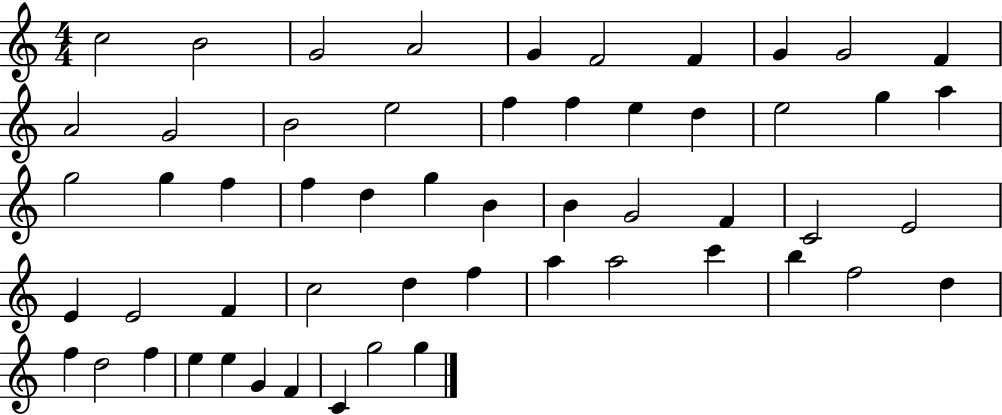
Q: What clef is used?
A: treble